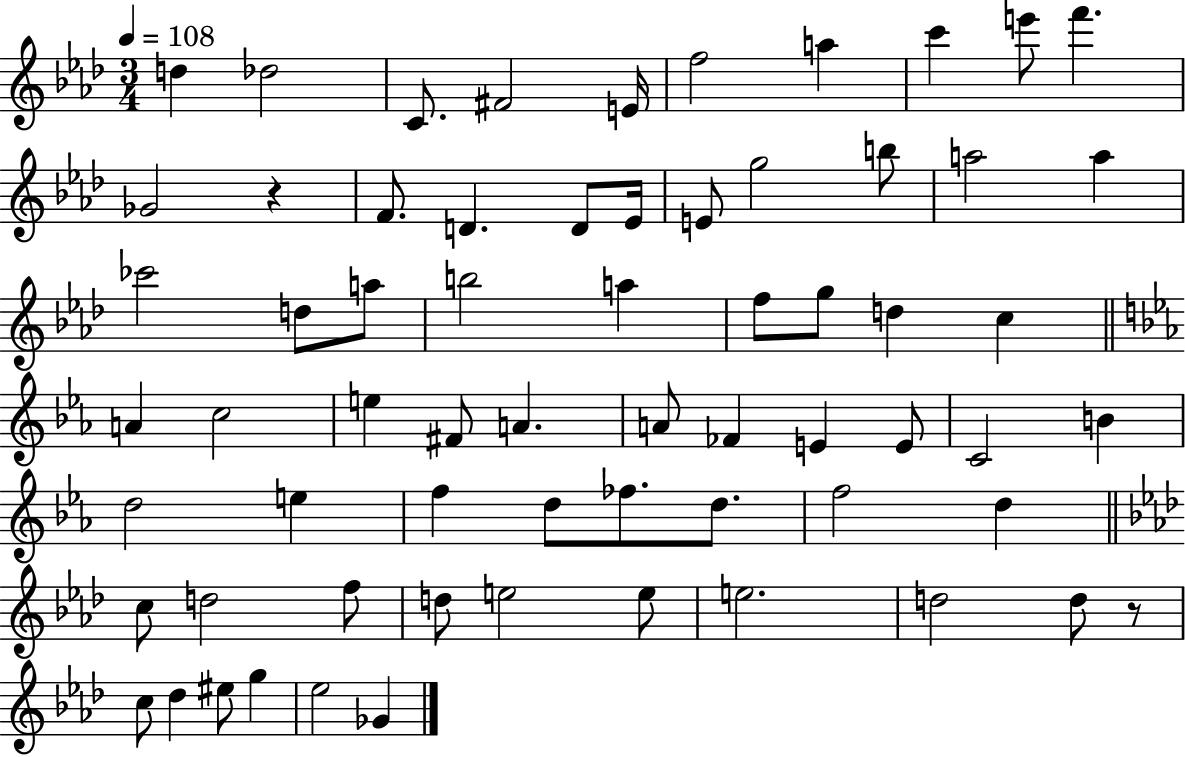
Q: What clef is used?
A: treble